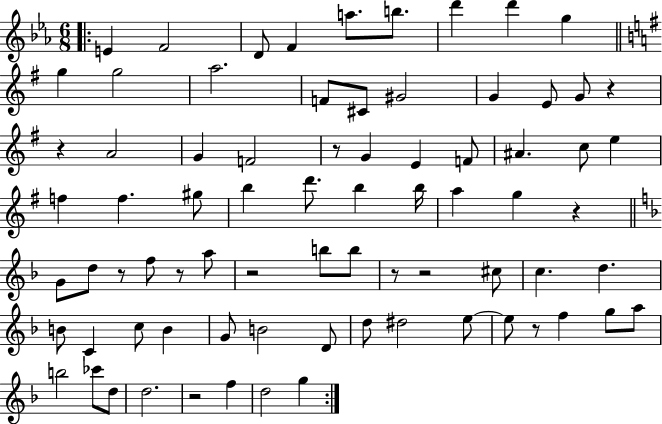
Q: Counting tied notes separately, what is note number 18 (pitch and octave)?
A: G4